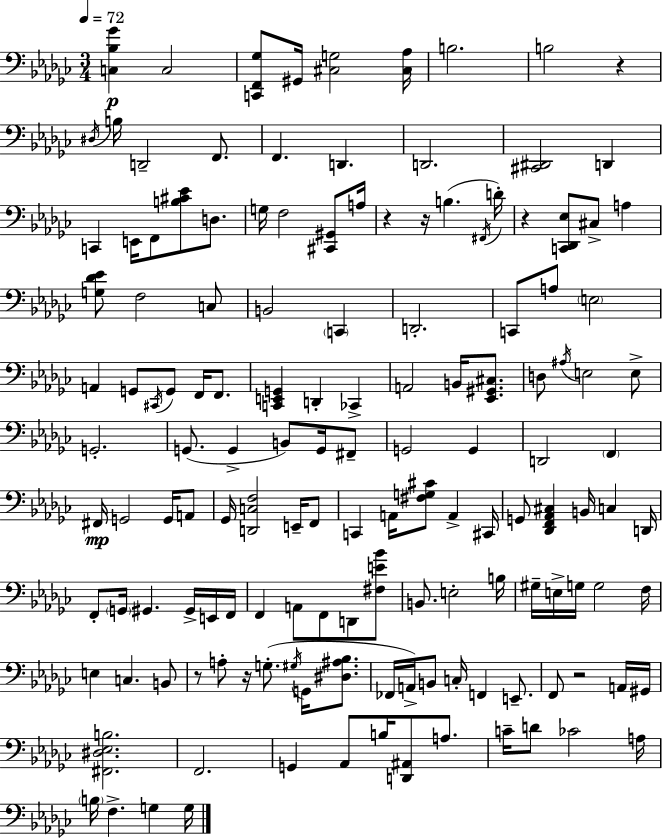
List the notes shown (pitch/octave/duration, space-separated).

[C3,Bb3,Gb4]/q C3/h [C2,F2,Gb3]/e G#2/s [C#3,G3]/h [C#3,Ab3]/s B3/h. B3/h R/q {D#3/s} B3/s D2/h F2/e. F2/q. D2/q. D2/h. [C#2,D#2]/h D2/q C2/q E2/s F2/e [B3,C#4,Eb4]/e D3/e. G3/s F3/h [C#2,G#2]/e A3/s R/q R/s B3/q. {F#2/s} D4/s R/q [C2,Db2,Eb3]/e C#3/e A3/q [G3,Db4,Eb4]/e F3/h C3/e B2/h C2/q D2/h. C2/e A3/e E3/h A2/q G2/e {C#2/s} G2/e F2/s F2/e. [C2,E2,G2]/q D2/q Cb2/q A2/h B2/s [Eb2,G#2,C#3]/e. D3/e {A#3/s} E3/h E3/e G2/h. G2/e. G2/q B2/e G2/s F#2/e G2/h G2/q D2/h F2/q F#2/s G2/h G2/s A2/e Gb2/s [D2,C3,F3]/h E2/s F2/e C2/q A2/s [F#3,G3,C#4]/e A2/q C#2/s G2/e [Db2,F2,Ab2,C#3]/q B2/s C3/q D2/s F2/e G2/s G#2/q. G#2/s E2/s F2/s F2/q A2/e F2/e D2/e [F#3,E4,Bb4]/e B2/e. E3/h B3/s G#3/s E3/s G3/s G3/h F3/s E3/q C3/q. B2/e R/e A3/e R/s G3/e. {G#3/s} G2/s [D#3,A#3,Bb3]/e. Fb2/s A2/s B2/e C3/s F2/q E2/e. F2/e R/h A2/s G#2/s [F#2,D#3,Eb3,B3]/h. F2/h. G2/q Ab2/e B3/s [D2,A#2]/e A3/e. C4/s D4/e Cb4/h A3/s B3/s F3/q. G3/q G3/s